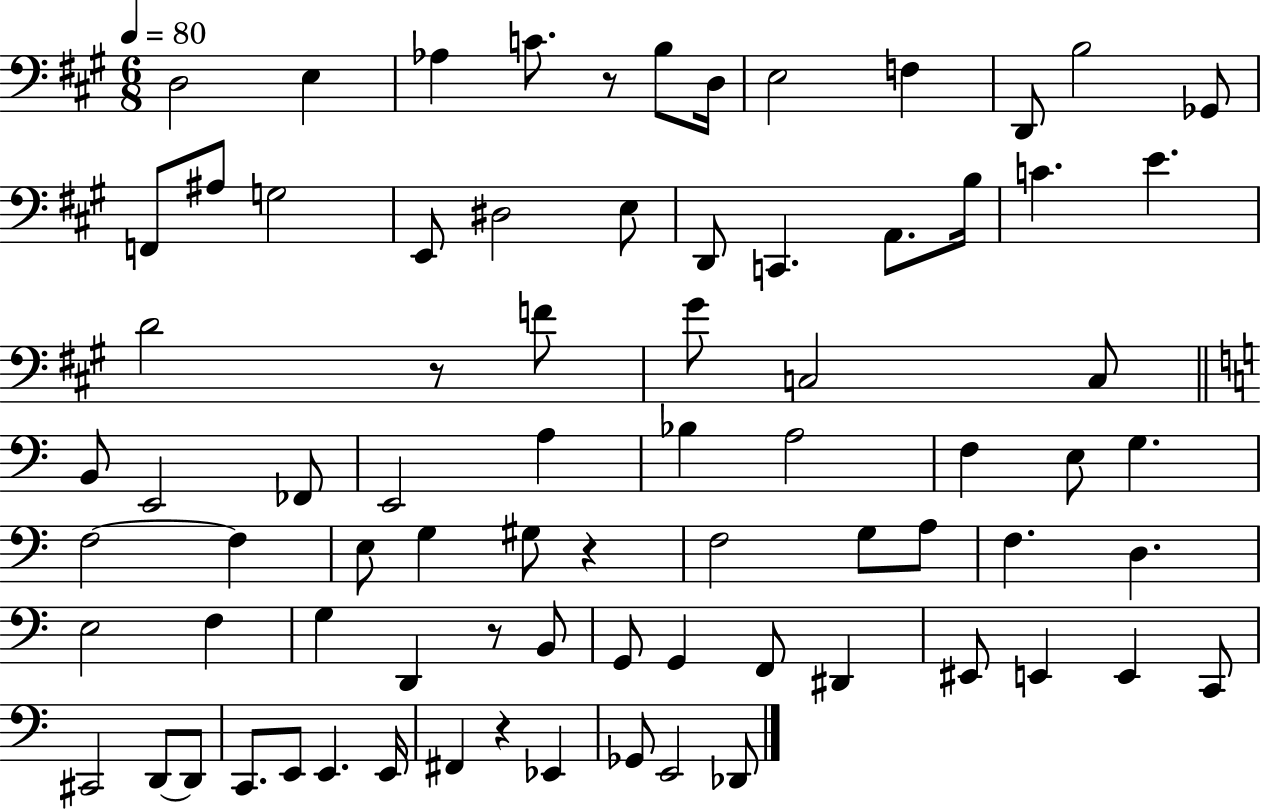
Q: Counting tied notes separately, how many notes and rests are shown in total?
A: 78